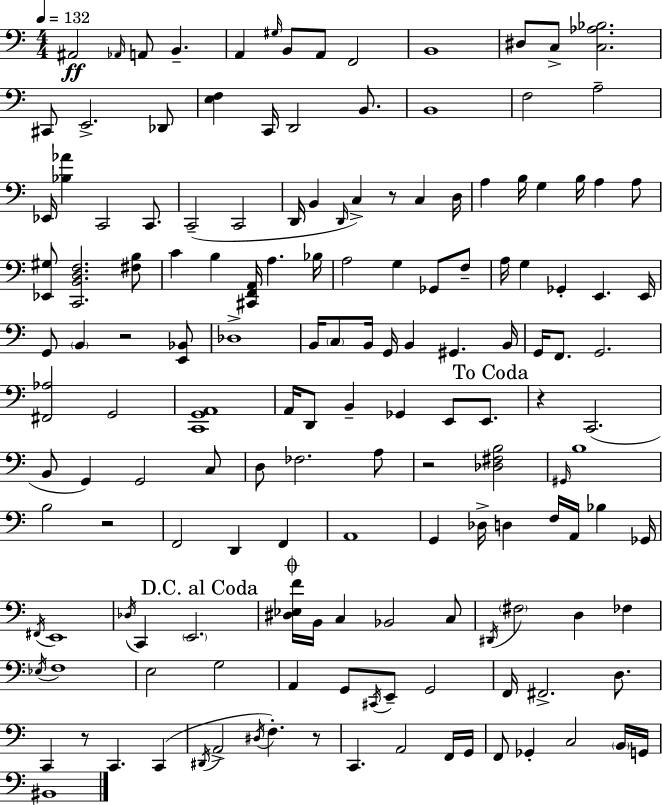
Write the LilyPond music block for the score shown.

{
  \clef bass
  \numericTimeSignature
  \time 4/4
  \key a \minor
  \tempo 4 = 132
  ais,2\ff \grace { aes,16 } a,8 b,4.-- | a,4 \grace { gis16 } b,8 a,8 f,2 | b,1 | dis8 c8-> <c aes bes>2. | \break cis,8 e,2.-> des,8 | <e f>4 c,16 d,2 b,8. | b,1 | f2 a2-- | \break ees,16 <bes aes'>4 c,2 c,8. | c,2--( c,2 | d,16 b,4 \grace { d,16 } c4->) r8 c4 d16 | a4 b16 g4 b16 a4 a8 | \break <ees, gis>8 <c, b, d f>2. <fis b>8 | c'4 b4 <cis, f, a,>16 a4. bes16 | a2 g4 ges,8 f8-- | a16 g4 ges,4-. e,4. e,16 | \break g,8 \parenthesize b,4 r2 <e, bes,>8 | des1-> | b,16 \parenthesize c8 b,16 g,16 b,4 gis,4. b,16 | g,16 f,8. g,2. | \break <fis, aes>2 g,2 | <c, g, a,>1 | a,16 d,8 b,4-- ges,4 e,8 e,8. | \once \override Score.RehearsalMark.break-visibility = #begin-of-line-invisible \once \override Score.RehearsalMark.self-alignment-X = #RIGHT \mark "To Coda" r4 c,2.( | \break b,8 g,4) g,2 c8 | d8 fes2. a8 | r2 <des fis b>2 | \grace { gis,16 } b1 | \break b2 r2 | f,2 d,4 f,4 | a,1 | g,4 des16-> d4 f16 a,16 bes4 ges,16 | \break \acciaccatura { fis,16 } e,1 | \acciaccatura { des16 } c,4 \parenthesize e,2. | \once \override Score.RehearsalMark.break-visibility = #begin-of-line-invisible \once \override Score.RehearsalMark.self-alignment-X = #RIGHT \mark "D.C. al Coda" <>^\markup { \musicglyph "scripts.coda" } <dis ees f'>16 b,16 c4 bes,2 c8 | \acciaccatura { dis,16 } \parenthesize fis2 d4 fes4 | \break \acciaccatura { ees16 } f1 | e2 g2 | a,4 g,8 \acciaccatura { cis,16 } e,8-- g,2 | f,16 fis,2.-> d8. | \break c,4 r8 c,4. c,4( | \acciaccatura { dis,16 } a,2-> \acciaccatura { dis16 } f4.-.) r8 | c,4. a,2 f,16 g,16 | f,8 ges,4-. c2 \parenthesize b,16 g,16 | \break bis,1 | \bar "|."
}